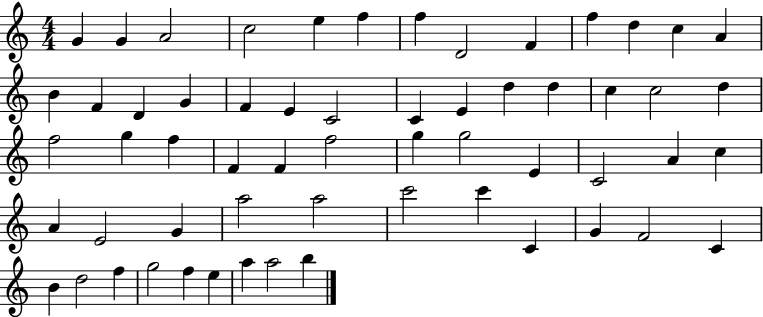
X:1
T:
M:4/4
L:1/8
K:C
G2 G2 A4 | c4 e2 f2 | f2 D4 F2 | f2 d2 c2 A2 |
B2 F2 D2 G2 | F2 E2 C4 | C2 E2 d2 d2 | c2 c4 d2 |
f4 g2 f2 | F2 F2 f4 | g2 g4 E2 | C4 A2 c2 |
A2 E4 G2 | a4 a4 | c'4 c'2 C2 | G2 F4 C2 |
B2 d4 f2 | g4 f2 e2 | a2 a4 b2 |]